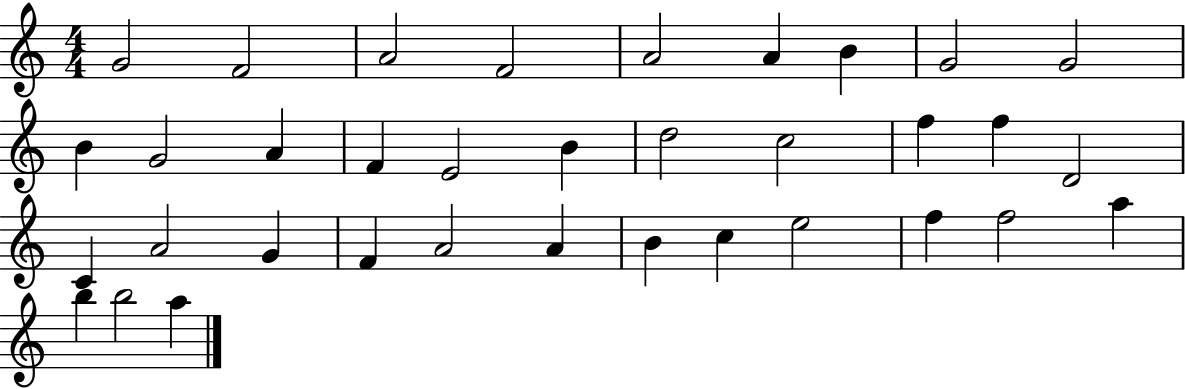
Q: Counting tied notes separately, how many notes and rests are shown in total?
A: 35